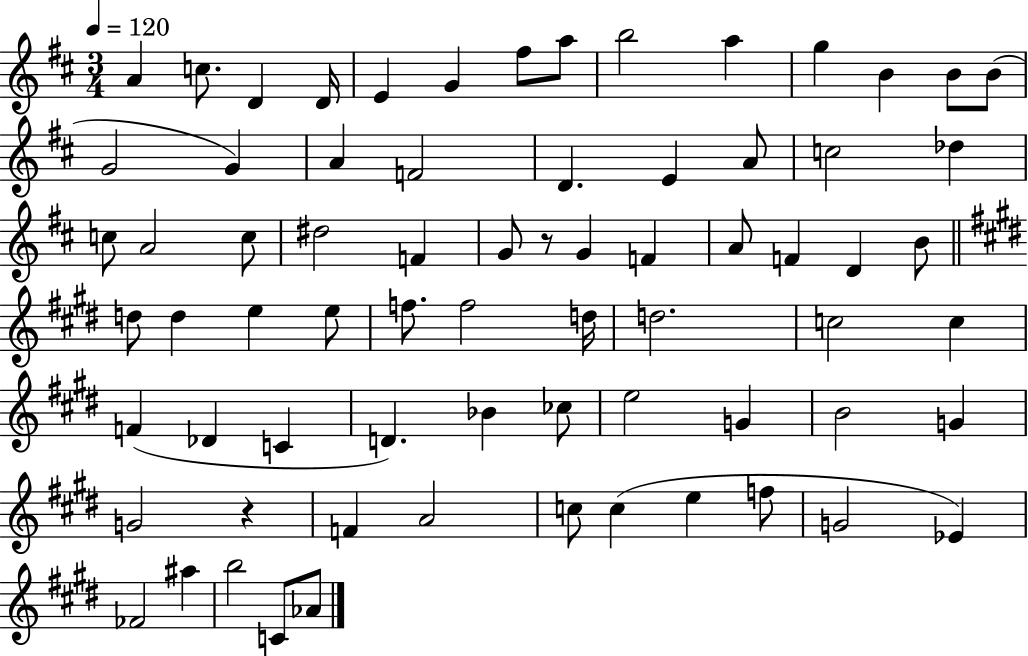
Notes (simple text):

A4/q C5/e. D4/q D4/s E4/q G4/q F#5/e A5/e B5/h A5/q G5/q B4/q B4/e B4/e G4/h G4/q A4/q F4/h D4/q. E4/q A4/e C5/h Db5/q C5/e A4/h C5/e D#5/h F4/q G4/e R/e G4/q F4/q A4/e F4/q D4/q B4/e D5/e D5/q E5/q E5/e F5/e. F5/h D5/s D5/h. C5/h C5/q F4/q Db4/q C4/q D4/q. Bb4/q Cb5/e E5/h G4/q B4/h G4/q G4/h R/q F4/q A4/h C5/e C5/q E5/q F5/e G4/h Eb4/q Fb4/h A#5/q B5/h C4/e Ab4/e